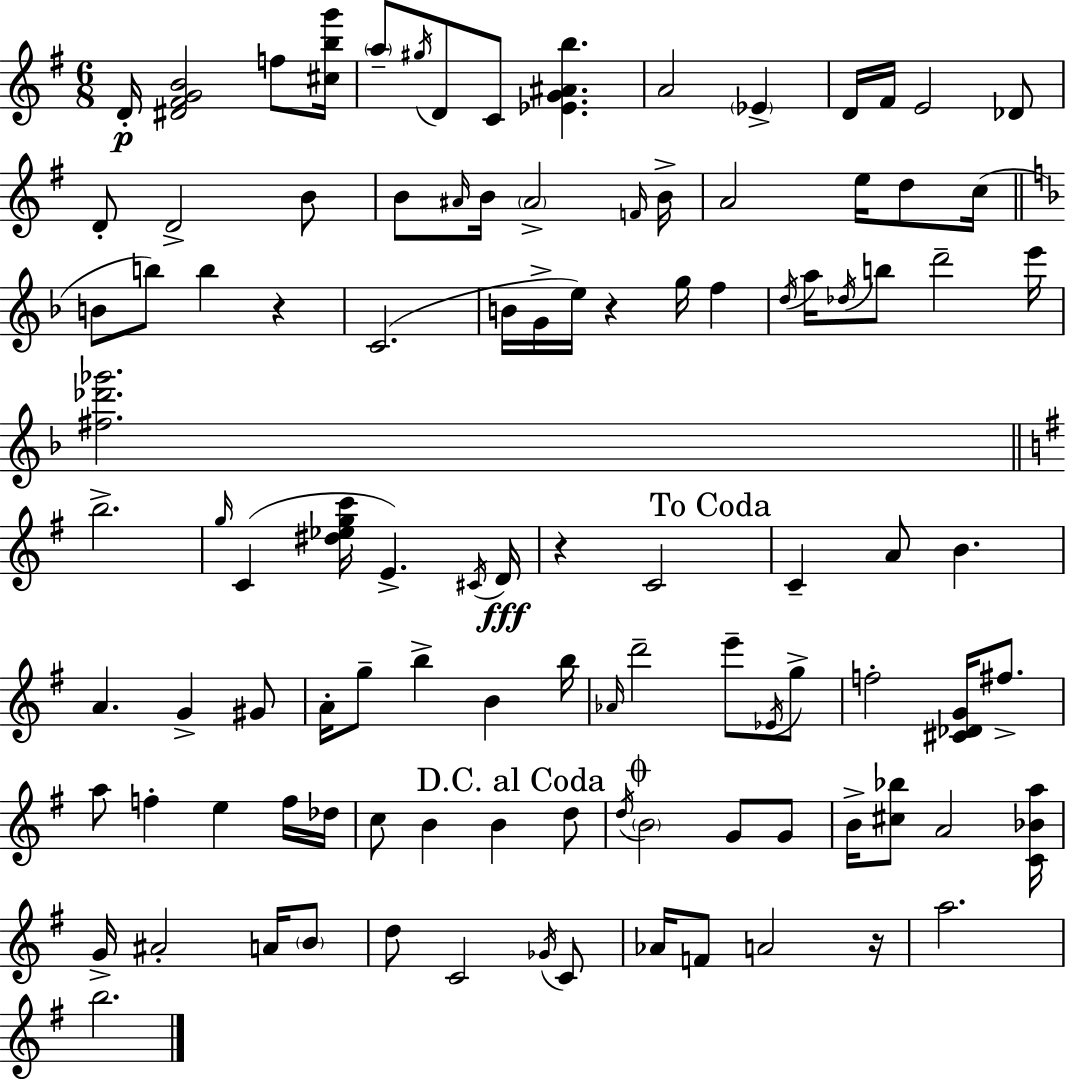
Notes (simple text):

D4/s [D#4,F#4,G4,B4]/h F5/e [C#5,B5,G6]/s A5/e {G#5/s} D4/e C4/e [Eb4,G4,A#4,B5]/q. A4/h Eb4/q D4/s F#4/s E4/h Db4/e D4/e D4/h B4/e B4/e {A#4/s} B4/s A#4/h {F4/s} B4/s A4/h E5/s D5/e C5/s B4/e B5/e B5/q R/q C4/h. B4/s G4/s E5/s R/q G5/s F5/q {D5/s} A5/s {Db5/s} B5/e D6/h E6/s [F#5,Db6,Gb6]/h. B5/h. {G5/s} C4/q [D#5,Eb5,G5,C6]/s E4/q. {C#4/s} D4/s R/q C4/h C4/q A4/e B4/q. A4/q. G4/q G#4/e A4/s G5/e B5/q B4/q B5/s {Ab4/s} D6/h E6/e {Eb4/s} G5/e F5/h [C#4,Db4,G4]/s F#5/e. A5/e F5/q E5/q F5/s Db5/s C5/e B4/q B4/q D5/e {D5/s} B4/h G4/e G4/e B4/s [C#5,Bb5]/e A4/h [C4,Bb4,A5]/s G4/s A#4/h A4/s B4/e D5/e C4/h {Gb4/s} C4/e Ab4/s F4/e A4/h R/s A5/h. B5/h.